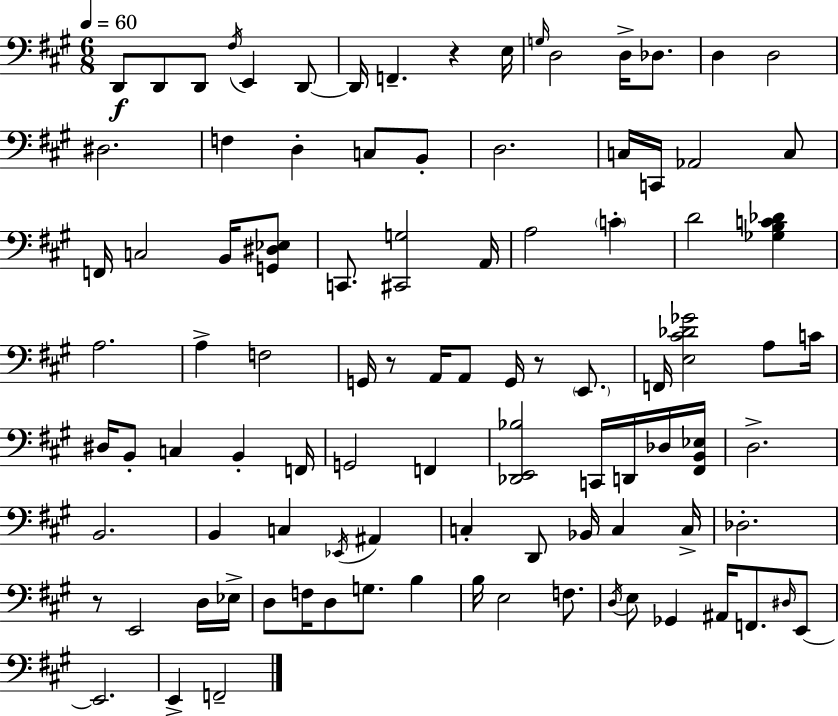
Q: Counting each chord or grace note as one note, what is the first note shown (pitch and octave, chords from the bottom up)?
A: D2